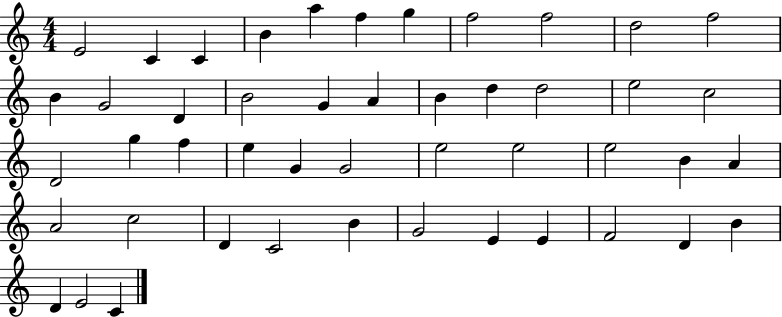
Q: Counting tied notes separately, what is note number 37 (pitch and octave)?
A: C4